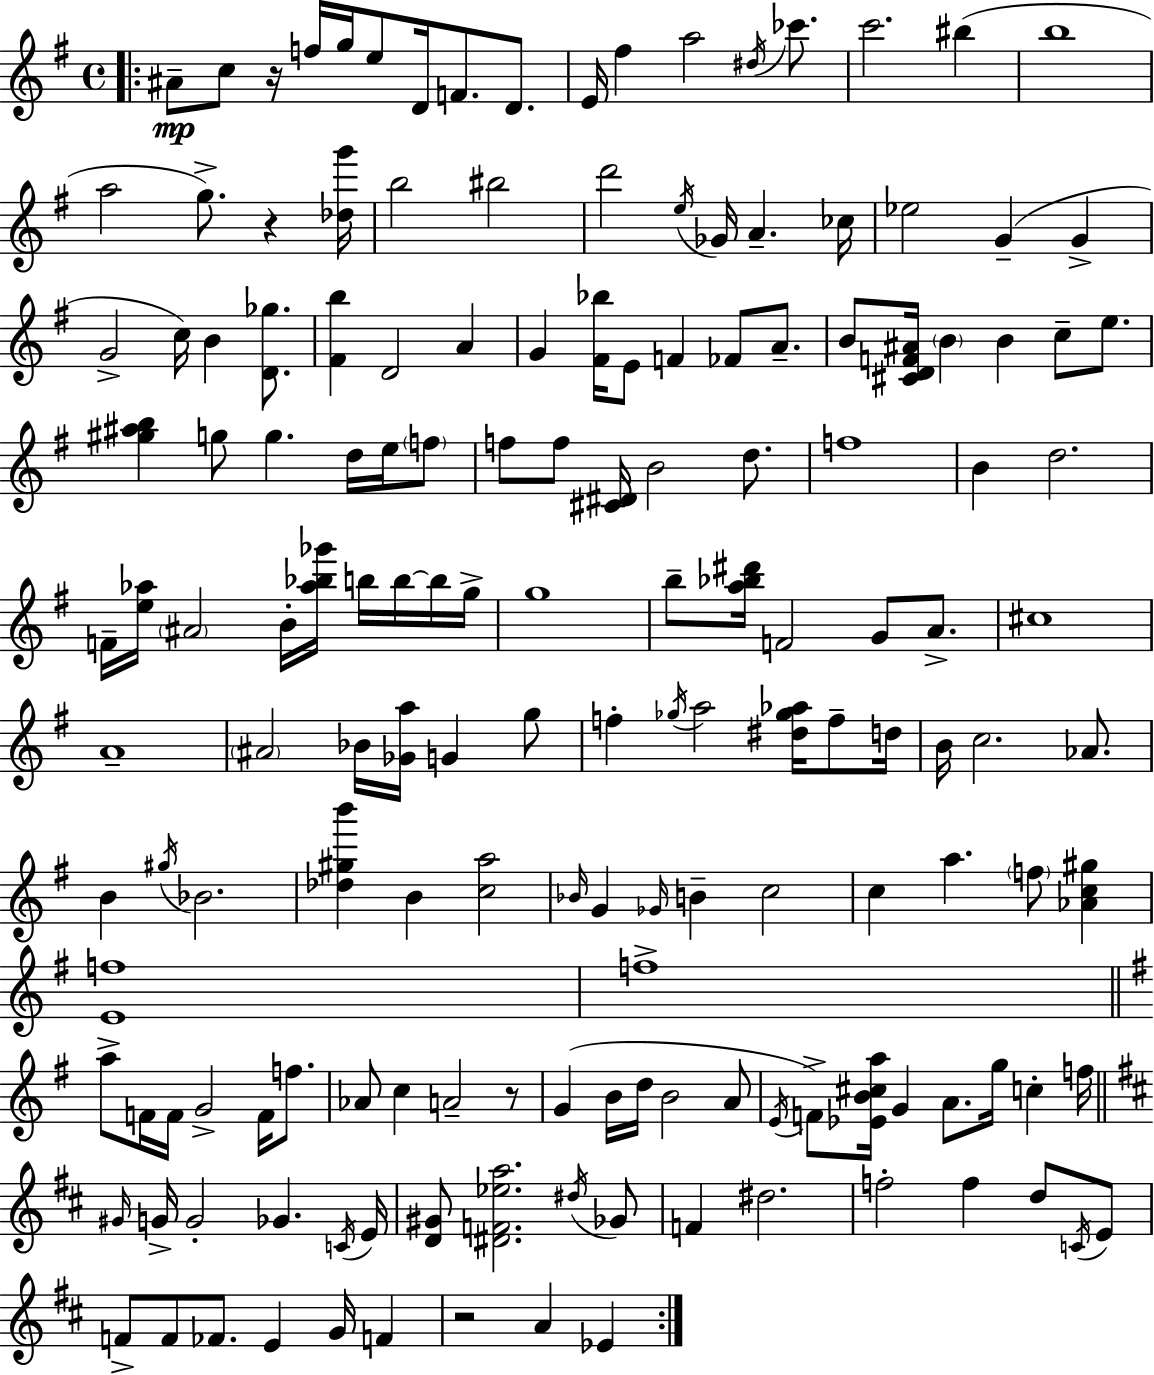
{
  \clef treble
  \time 4/4
  \defaultTimeSignature
  \key g \major
  \repeat volta 2 { \bar ".|:" ais'8--\mp c''8 r16 f''16 g''16 e''8 d'16 f'8. d'8. | e'16 fis''4 a''2 \acciaccatura { dis''16 } ces'''8. | c'''2. bis''4( | b''1 | \break a''2 g''8.->) r4 <des'' g'''>16 | b''2 bis''2 | d'''2 \acciaccatura { e''16 } ges'16 a'4.-- ces''16 | ees''2 g'4--( g'4-> | \break g'2-> c''16) b'4 <d' ges''>8. | <fis' b''>4 d'2 a'4 | g'4 <fis' bes''>16 e'8 f'4 fes'8 a'8.-- | b'8 <cis' d' f' ais'>16 \parenthesize b'4 b'4 c''8-- e''8. | \break <gis'' ais'' b''>4 g''8 g''4. d''16 e''16 \parenthesize f''8 | f''8 f''8 <cis' dis'>16 b'2 d''8. | f''1 | b'4 d''2. | \break f'16-- <e'' aes''>16 \parenthesize ais'2 b'16-. <aes'' bes'' ges'''>16 b''16 b''16~ b''16 g''16-> | g''1 | b''8-- <a'' bes'' dis'''>16 f'2 g'8 a'8.-> | cis''1 | \break a'1-- | \parenthesize ais'2 bes'16 <ges' a''>16 g'4 g''8 | f''4-. \acciaccatura { ges''16 } a''2 <dis'' ges'' aes''>16 f''8-- d''16 | b'16 c''2. aes'8. | \break b'4 \acciaccatura { gis''16 } bes'2. | <des'' gis'' b'''>4 b'4 <c'' a''>2 | \grace { bes'16 } g'4 \grace { ges'16 } b'4-- c''2 | c''4 a''4. \parenthesize f''8 <aes' c'' gis''>4 | \break <e' f''>1 | f''1-> | \bar "||" \break \key g \major a''8-> f'16 f'16 g'2-> f'16 f''8. | aes'8 c''4 a'2-- r8 | g'4( b'16 d''16 b'2 a'8 | \acciaccatura { e'16 }) f'8-> <ees' b' cis'' a''>16 g'4 a'8. g''16 c''4-. f''16 | \break \bar "||" \break \key d \major \grace { gis'16 } g'16-> g'2-. ges'4. \acciaccatura { c'16 } e'16 | <d' gis'>8 <dis' f' ees'' a''>2. \acciaccatura { dis''16 } ges'8 | f'4 dis''2. | f''2-. f''4 d''8 \acciaccatura { c'16 } e'8 | \break f'8-> f'8 fes'8. e'4 g'16 f'4 | r2 a'4 ees'4 | }
}